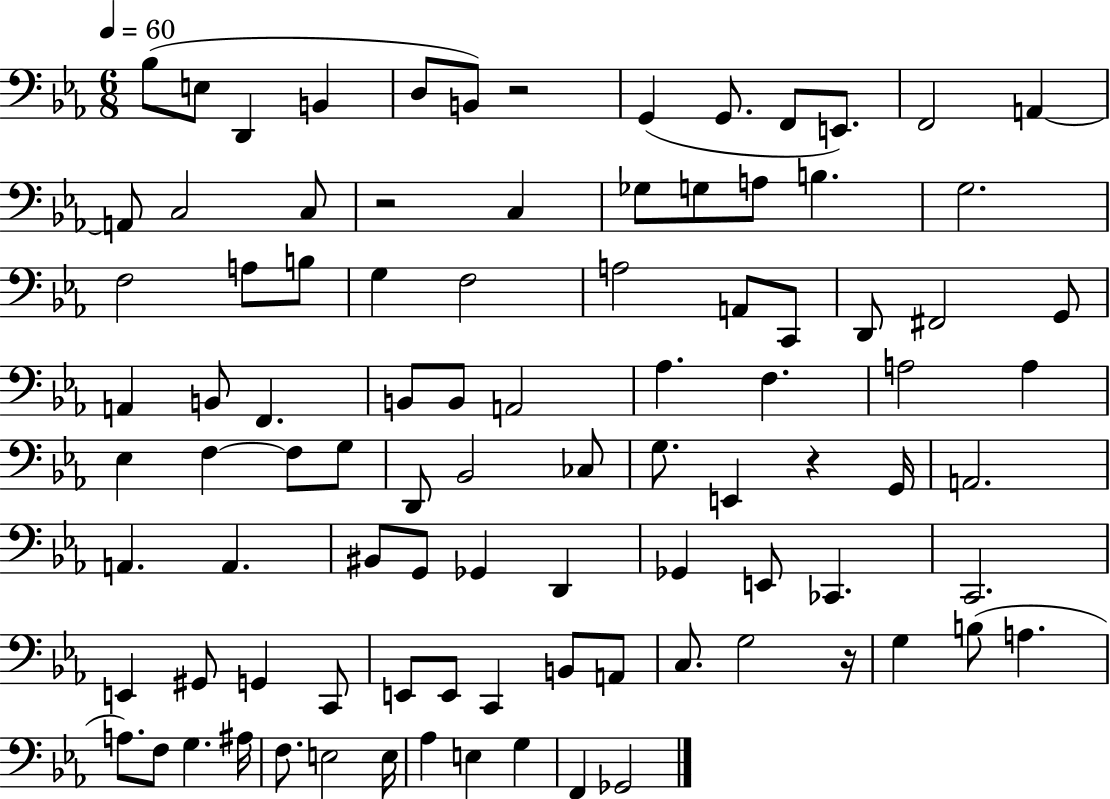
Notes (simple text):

Bb3/e E3/e D2/q B2/q D3/e B2/e R/h G2/q G2/e. F2/e E2/e. F2/h A2/q A2/e C3/h C3/e R/h C3/q Gb3/e G3/e A3/e B3/q. G3/h. F3/h A3/e B3/e G3/q F3/h A3/h A2/e C2/e D2/e F#2/h G2/e A2/q B2/e F2/q. B2/e B2/e A2/h Ab3/q. F3/q. A3/h A3/q Eb3/q F3/q F3/e G3/e D2/e Bb2/h Cb3/e G3/e. E2/q R/q G2/s A2/h. A2/q. A2/q. B#2/e G2/e Gb2/q D2/q Gb2/q E2/e Cb2/q. C2/h. E2/q G#2/e G2/q C2/e E2/e E2/e C2/q B2/e A2/e C3/e. G3/h R/s G3/q B3/e A3/q. A3/e. F3/e G3/q. A#3/s F3/e. E3/h E3/s Ab3/q E3/q G3/q F2/q Gb2/h